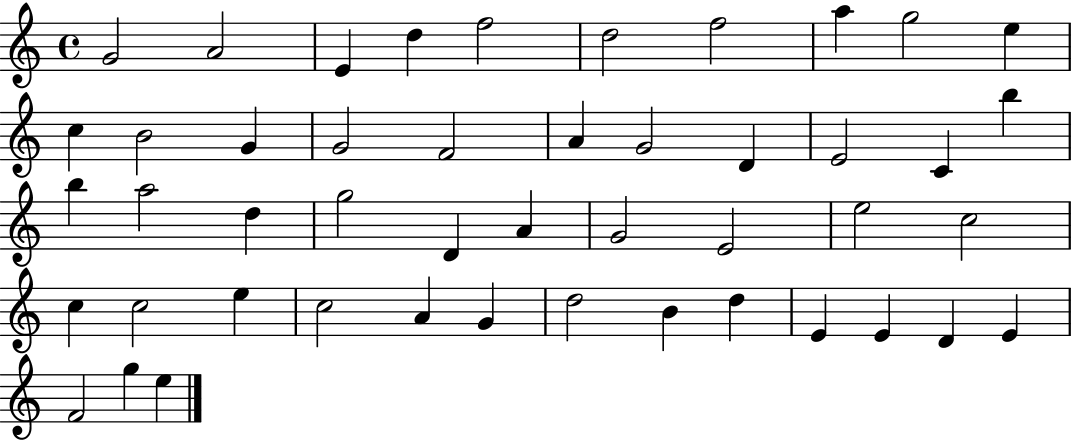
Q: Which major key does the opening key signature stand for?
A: C major